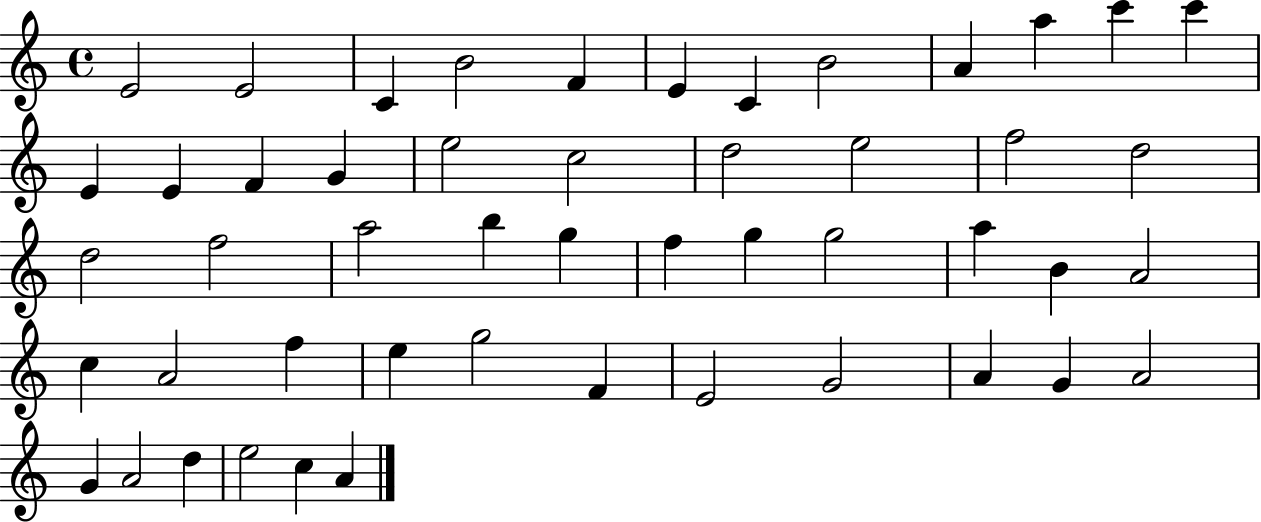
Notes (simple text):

E4/h E4/h C4/q B4/h F4/q E4/q C4/q B4/h A4/q A5/q C6/q C6/q E4/q E4/q F4/q G4/q E5/h C5/h D5/h E5/h F5/h D5/h D5/h F5/h A5/h B5/q G5/q F5/q G5/q G5/h A5/q B4/q A4/h C5/q A4/h F5/q E5/q G5/h F4/q E4/h G4/h A4/q G4/q A4/h G4/q A4/h D5/q E5/h C5/q A4/q